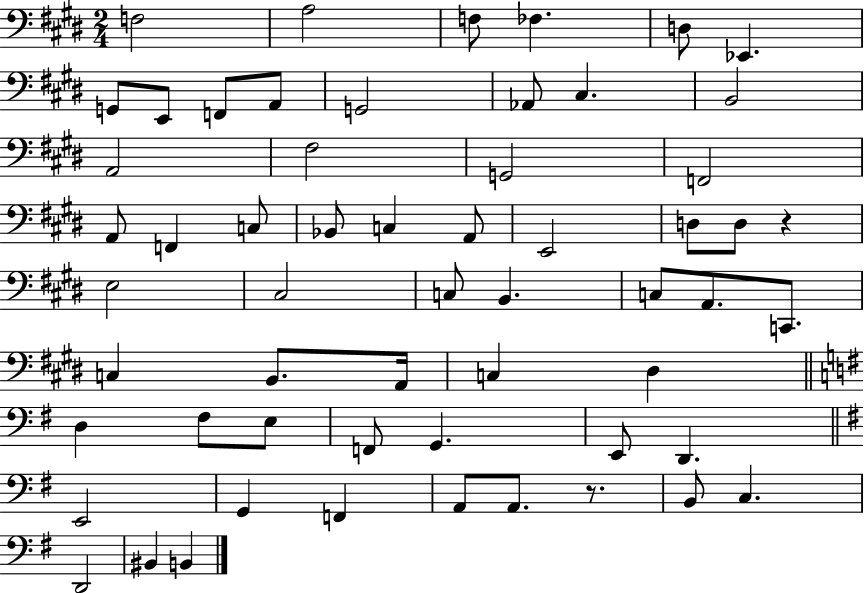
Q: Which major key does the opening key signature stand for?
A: E major